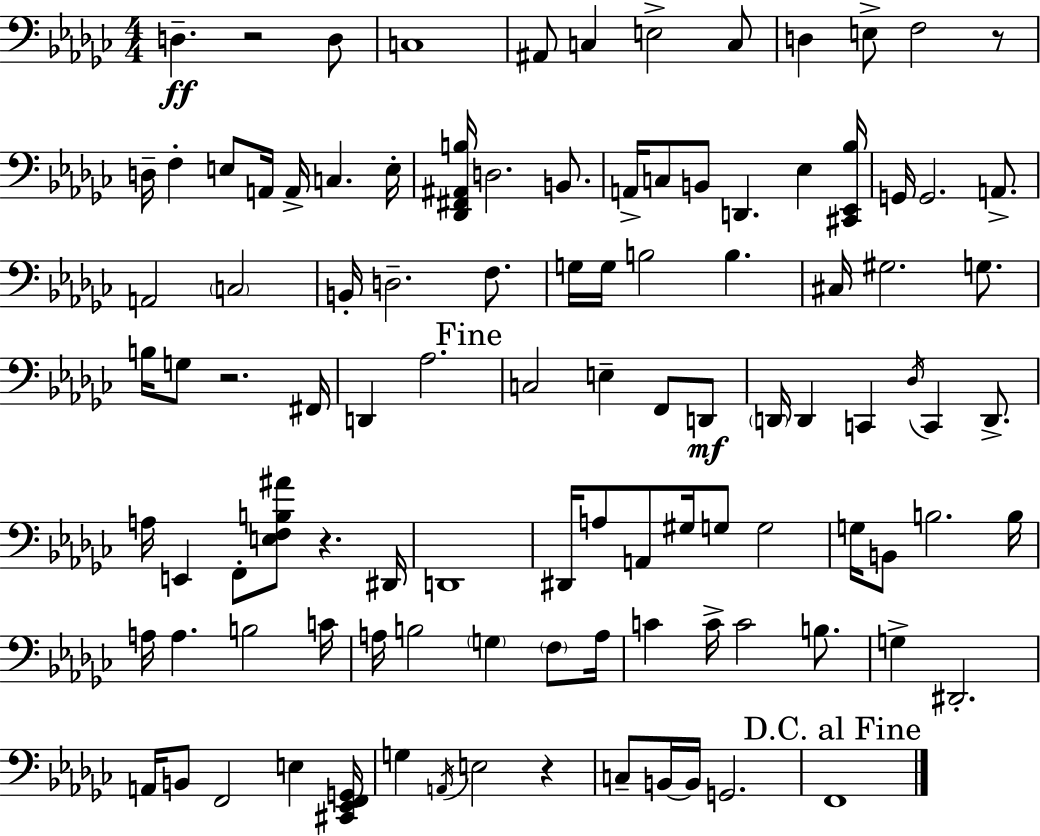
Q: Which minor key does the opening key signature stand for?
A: Eb minor